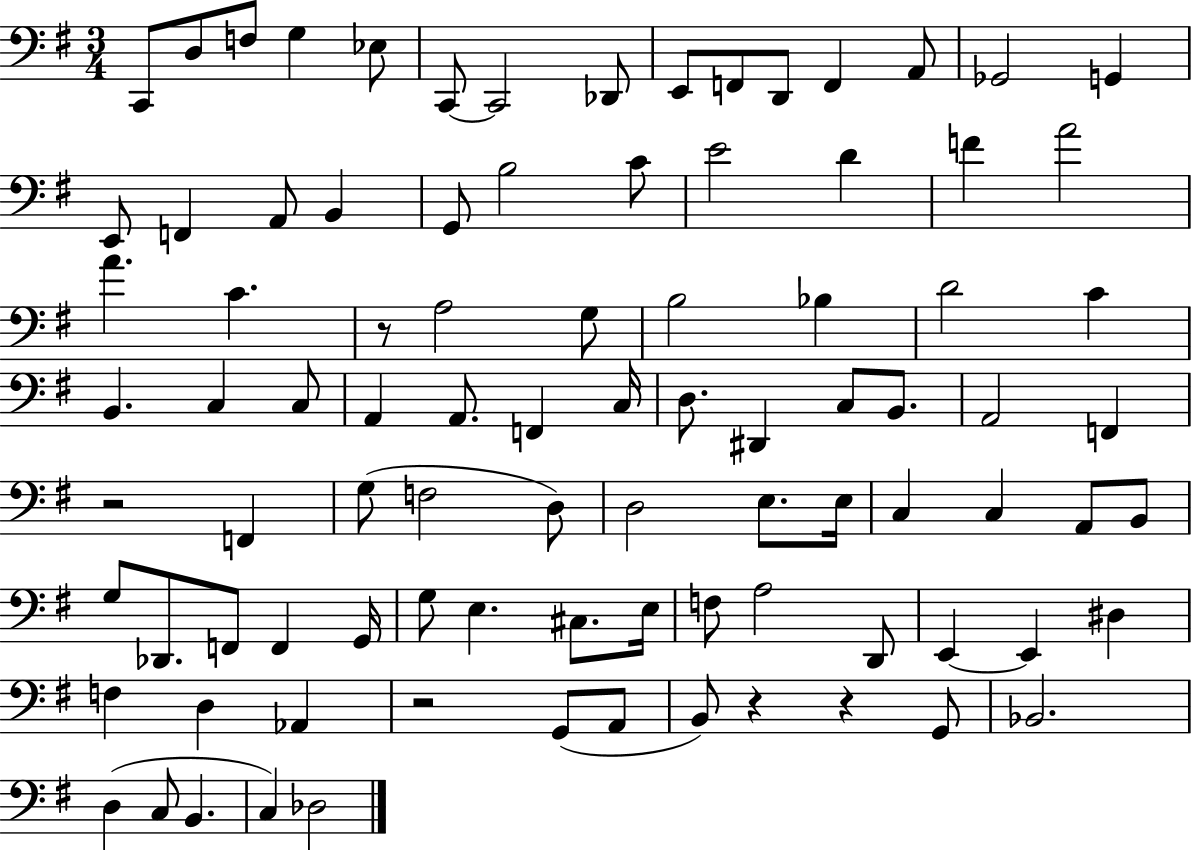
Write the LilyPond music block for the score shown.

{
  \clef bass
  \numericTimeSignature
  \time 3/4
  \key g \major
  c,8 d8 f8 g4 ees8 | c,8~ c,2 des,8 | e,8 f,8 d,8 f,4 a,8 | ges,2 g,4 | \break e,8 f,4 a,8 b,4 | g,8 b2 c'8 | e'2 d'4 | f'4 a'2 | \break a'4. c'4. | r8 a2 g8 | b2 bes4 | d'2 c'4 | \break b,4. c4 c8 | a,4 a,8. f,4 c16 | d8. dis,4 c8 b,8. | a,2 f,4 | \break r2 f,4 | g8( f2 d8) | d2 e8. e16 | c4 c4 a,8 b,8 | \break g8 des,8. f,8 f,4 g,16 | g8 e4. cis8. e16 | f8 a2 d,8 | e,4~ e,4 dis4 | \break f4 d4 aes,4 | r2 g,8( a,8 | b,8) r4 r4 g,8 | bes,2. | \break d4( c8 b,4. | c4) des2 | \bar "|."
}